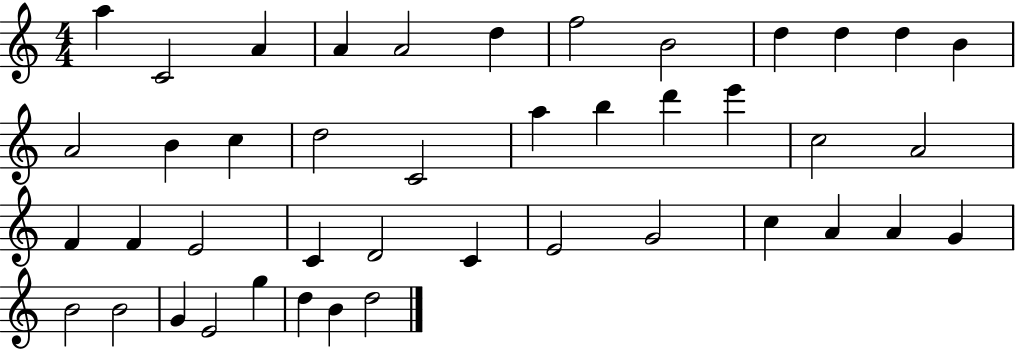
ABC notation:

X:1
T:
M:4/4
L:1/8
K:C
a2 C4 A2 | A2 A4 d2 | f4 B4 | d2 d2 d2 B2 |
A4 B2 c2 | d4 C4 | a2 b2 d'2 e'2 | c4 A4 |
F2 F2 E4 | C2 D4 C2 | E4 G4 | c2 A2 A2 G2 |
B4 B4 | G2 E4 g2 | d2 B2 d4 |]